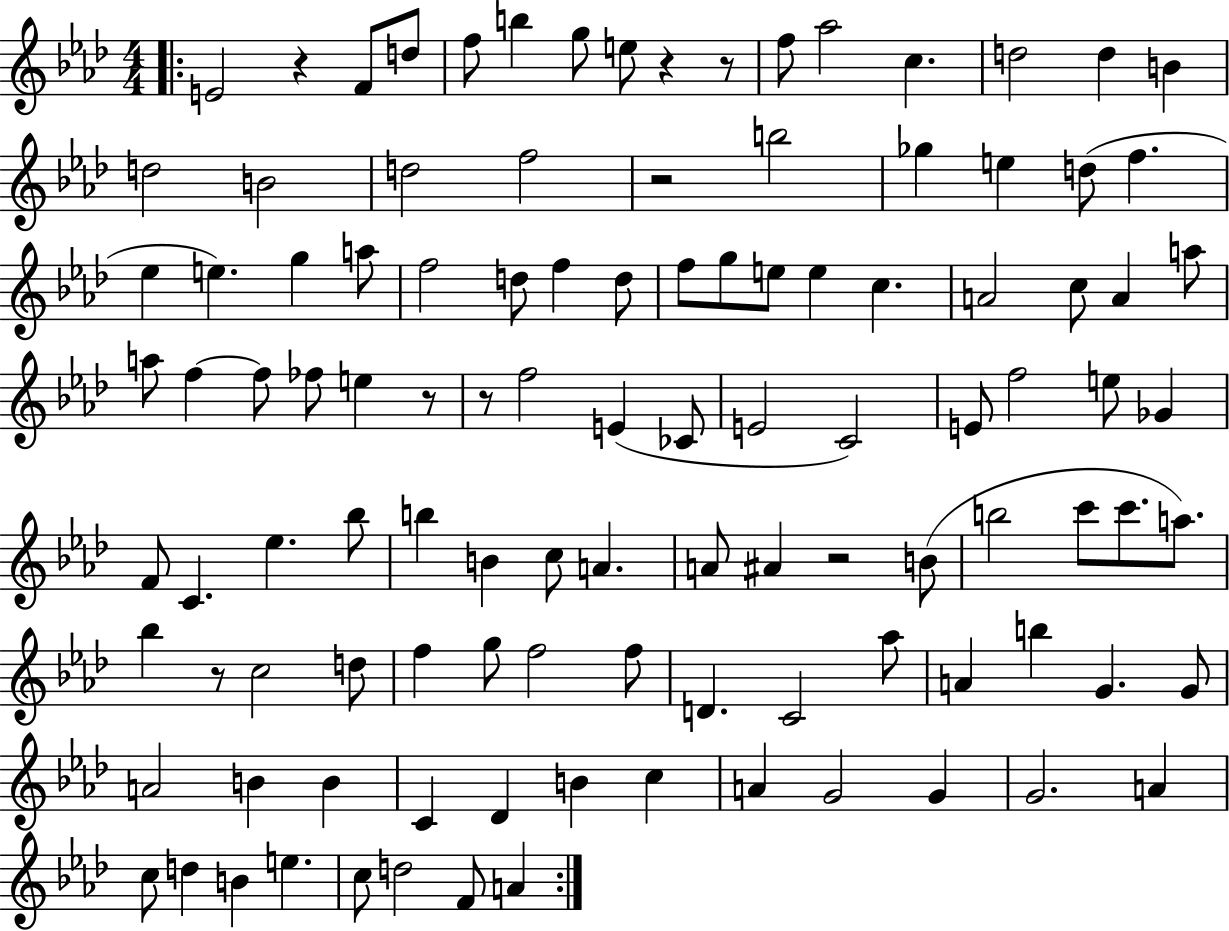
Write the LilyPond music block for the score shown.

{
  \clef treble
  \numericTimeSignature
  \time 4/4
  \key aes \major
  \repeat volta 2 { \bar ".|:" e'2 r4 f'8 d''8 | f''8 b''4 g''8 e''8 r4 r8 | f''8 aes''2 c''4. | d''2 d''4 b'4 | \break d''2 b'2 | d''2 f''2 | r2 b''2 | ges''4 e''4 d''8( f''4. | \break ees''4 e''4.) g''4 a''8 | f''2 d''8 f''4 d''8 | f''8 g''8 e''8 e''4 c''4. | a'2 c''8 a'4 a''8 | \break a''8 f''4~ f''8 fes''8 e''4 r8 | r8 f''2 e'4( ces'8 | e'2 c'2) | e'8 f''2 e''8 ges'4 | \break f'8 c'4. ees''4. bes''8 | b''4 b'4 c''8 a'4. | a'8 ais'4 r2 b'8( | b''2 c'''8 c'''8. a''8.) | \break bes''4 r8 c''2 d''8 | f''4 g''8 f''2 f''8 | d'4. c'2 aes''8 | a'4 b''4 g'4. g'8 | \break a'2 b'4 b'4 | c'4 des'4 b'4 c''4 | a'4 g'2 g'4 | g'2. a'4 | \break c''8 d''4 b'4 e''4. | c''8 d''2 f'8 a'4 | }
}